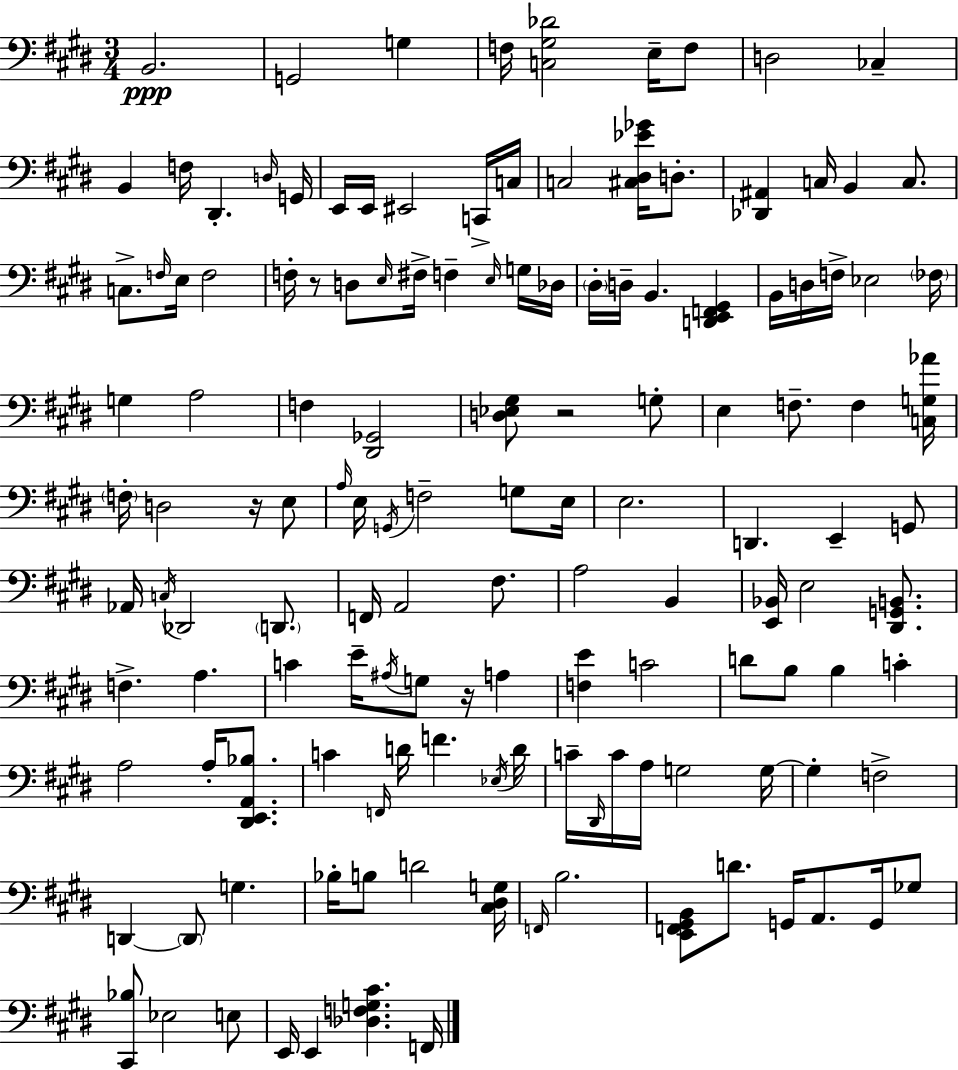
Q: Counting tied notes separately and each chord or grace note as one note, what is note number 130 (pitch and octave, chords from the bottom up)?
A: E3